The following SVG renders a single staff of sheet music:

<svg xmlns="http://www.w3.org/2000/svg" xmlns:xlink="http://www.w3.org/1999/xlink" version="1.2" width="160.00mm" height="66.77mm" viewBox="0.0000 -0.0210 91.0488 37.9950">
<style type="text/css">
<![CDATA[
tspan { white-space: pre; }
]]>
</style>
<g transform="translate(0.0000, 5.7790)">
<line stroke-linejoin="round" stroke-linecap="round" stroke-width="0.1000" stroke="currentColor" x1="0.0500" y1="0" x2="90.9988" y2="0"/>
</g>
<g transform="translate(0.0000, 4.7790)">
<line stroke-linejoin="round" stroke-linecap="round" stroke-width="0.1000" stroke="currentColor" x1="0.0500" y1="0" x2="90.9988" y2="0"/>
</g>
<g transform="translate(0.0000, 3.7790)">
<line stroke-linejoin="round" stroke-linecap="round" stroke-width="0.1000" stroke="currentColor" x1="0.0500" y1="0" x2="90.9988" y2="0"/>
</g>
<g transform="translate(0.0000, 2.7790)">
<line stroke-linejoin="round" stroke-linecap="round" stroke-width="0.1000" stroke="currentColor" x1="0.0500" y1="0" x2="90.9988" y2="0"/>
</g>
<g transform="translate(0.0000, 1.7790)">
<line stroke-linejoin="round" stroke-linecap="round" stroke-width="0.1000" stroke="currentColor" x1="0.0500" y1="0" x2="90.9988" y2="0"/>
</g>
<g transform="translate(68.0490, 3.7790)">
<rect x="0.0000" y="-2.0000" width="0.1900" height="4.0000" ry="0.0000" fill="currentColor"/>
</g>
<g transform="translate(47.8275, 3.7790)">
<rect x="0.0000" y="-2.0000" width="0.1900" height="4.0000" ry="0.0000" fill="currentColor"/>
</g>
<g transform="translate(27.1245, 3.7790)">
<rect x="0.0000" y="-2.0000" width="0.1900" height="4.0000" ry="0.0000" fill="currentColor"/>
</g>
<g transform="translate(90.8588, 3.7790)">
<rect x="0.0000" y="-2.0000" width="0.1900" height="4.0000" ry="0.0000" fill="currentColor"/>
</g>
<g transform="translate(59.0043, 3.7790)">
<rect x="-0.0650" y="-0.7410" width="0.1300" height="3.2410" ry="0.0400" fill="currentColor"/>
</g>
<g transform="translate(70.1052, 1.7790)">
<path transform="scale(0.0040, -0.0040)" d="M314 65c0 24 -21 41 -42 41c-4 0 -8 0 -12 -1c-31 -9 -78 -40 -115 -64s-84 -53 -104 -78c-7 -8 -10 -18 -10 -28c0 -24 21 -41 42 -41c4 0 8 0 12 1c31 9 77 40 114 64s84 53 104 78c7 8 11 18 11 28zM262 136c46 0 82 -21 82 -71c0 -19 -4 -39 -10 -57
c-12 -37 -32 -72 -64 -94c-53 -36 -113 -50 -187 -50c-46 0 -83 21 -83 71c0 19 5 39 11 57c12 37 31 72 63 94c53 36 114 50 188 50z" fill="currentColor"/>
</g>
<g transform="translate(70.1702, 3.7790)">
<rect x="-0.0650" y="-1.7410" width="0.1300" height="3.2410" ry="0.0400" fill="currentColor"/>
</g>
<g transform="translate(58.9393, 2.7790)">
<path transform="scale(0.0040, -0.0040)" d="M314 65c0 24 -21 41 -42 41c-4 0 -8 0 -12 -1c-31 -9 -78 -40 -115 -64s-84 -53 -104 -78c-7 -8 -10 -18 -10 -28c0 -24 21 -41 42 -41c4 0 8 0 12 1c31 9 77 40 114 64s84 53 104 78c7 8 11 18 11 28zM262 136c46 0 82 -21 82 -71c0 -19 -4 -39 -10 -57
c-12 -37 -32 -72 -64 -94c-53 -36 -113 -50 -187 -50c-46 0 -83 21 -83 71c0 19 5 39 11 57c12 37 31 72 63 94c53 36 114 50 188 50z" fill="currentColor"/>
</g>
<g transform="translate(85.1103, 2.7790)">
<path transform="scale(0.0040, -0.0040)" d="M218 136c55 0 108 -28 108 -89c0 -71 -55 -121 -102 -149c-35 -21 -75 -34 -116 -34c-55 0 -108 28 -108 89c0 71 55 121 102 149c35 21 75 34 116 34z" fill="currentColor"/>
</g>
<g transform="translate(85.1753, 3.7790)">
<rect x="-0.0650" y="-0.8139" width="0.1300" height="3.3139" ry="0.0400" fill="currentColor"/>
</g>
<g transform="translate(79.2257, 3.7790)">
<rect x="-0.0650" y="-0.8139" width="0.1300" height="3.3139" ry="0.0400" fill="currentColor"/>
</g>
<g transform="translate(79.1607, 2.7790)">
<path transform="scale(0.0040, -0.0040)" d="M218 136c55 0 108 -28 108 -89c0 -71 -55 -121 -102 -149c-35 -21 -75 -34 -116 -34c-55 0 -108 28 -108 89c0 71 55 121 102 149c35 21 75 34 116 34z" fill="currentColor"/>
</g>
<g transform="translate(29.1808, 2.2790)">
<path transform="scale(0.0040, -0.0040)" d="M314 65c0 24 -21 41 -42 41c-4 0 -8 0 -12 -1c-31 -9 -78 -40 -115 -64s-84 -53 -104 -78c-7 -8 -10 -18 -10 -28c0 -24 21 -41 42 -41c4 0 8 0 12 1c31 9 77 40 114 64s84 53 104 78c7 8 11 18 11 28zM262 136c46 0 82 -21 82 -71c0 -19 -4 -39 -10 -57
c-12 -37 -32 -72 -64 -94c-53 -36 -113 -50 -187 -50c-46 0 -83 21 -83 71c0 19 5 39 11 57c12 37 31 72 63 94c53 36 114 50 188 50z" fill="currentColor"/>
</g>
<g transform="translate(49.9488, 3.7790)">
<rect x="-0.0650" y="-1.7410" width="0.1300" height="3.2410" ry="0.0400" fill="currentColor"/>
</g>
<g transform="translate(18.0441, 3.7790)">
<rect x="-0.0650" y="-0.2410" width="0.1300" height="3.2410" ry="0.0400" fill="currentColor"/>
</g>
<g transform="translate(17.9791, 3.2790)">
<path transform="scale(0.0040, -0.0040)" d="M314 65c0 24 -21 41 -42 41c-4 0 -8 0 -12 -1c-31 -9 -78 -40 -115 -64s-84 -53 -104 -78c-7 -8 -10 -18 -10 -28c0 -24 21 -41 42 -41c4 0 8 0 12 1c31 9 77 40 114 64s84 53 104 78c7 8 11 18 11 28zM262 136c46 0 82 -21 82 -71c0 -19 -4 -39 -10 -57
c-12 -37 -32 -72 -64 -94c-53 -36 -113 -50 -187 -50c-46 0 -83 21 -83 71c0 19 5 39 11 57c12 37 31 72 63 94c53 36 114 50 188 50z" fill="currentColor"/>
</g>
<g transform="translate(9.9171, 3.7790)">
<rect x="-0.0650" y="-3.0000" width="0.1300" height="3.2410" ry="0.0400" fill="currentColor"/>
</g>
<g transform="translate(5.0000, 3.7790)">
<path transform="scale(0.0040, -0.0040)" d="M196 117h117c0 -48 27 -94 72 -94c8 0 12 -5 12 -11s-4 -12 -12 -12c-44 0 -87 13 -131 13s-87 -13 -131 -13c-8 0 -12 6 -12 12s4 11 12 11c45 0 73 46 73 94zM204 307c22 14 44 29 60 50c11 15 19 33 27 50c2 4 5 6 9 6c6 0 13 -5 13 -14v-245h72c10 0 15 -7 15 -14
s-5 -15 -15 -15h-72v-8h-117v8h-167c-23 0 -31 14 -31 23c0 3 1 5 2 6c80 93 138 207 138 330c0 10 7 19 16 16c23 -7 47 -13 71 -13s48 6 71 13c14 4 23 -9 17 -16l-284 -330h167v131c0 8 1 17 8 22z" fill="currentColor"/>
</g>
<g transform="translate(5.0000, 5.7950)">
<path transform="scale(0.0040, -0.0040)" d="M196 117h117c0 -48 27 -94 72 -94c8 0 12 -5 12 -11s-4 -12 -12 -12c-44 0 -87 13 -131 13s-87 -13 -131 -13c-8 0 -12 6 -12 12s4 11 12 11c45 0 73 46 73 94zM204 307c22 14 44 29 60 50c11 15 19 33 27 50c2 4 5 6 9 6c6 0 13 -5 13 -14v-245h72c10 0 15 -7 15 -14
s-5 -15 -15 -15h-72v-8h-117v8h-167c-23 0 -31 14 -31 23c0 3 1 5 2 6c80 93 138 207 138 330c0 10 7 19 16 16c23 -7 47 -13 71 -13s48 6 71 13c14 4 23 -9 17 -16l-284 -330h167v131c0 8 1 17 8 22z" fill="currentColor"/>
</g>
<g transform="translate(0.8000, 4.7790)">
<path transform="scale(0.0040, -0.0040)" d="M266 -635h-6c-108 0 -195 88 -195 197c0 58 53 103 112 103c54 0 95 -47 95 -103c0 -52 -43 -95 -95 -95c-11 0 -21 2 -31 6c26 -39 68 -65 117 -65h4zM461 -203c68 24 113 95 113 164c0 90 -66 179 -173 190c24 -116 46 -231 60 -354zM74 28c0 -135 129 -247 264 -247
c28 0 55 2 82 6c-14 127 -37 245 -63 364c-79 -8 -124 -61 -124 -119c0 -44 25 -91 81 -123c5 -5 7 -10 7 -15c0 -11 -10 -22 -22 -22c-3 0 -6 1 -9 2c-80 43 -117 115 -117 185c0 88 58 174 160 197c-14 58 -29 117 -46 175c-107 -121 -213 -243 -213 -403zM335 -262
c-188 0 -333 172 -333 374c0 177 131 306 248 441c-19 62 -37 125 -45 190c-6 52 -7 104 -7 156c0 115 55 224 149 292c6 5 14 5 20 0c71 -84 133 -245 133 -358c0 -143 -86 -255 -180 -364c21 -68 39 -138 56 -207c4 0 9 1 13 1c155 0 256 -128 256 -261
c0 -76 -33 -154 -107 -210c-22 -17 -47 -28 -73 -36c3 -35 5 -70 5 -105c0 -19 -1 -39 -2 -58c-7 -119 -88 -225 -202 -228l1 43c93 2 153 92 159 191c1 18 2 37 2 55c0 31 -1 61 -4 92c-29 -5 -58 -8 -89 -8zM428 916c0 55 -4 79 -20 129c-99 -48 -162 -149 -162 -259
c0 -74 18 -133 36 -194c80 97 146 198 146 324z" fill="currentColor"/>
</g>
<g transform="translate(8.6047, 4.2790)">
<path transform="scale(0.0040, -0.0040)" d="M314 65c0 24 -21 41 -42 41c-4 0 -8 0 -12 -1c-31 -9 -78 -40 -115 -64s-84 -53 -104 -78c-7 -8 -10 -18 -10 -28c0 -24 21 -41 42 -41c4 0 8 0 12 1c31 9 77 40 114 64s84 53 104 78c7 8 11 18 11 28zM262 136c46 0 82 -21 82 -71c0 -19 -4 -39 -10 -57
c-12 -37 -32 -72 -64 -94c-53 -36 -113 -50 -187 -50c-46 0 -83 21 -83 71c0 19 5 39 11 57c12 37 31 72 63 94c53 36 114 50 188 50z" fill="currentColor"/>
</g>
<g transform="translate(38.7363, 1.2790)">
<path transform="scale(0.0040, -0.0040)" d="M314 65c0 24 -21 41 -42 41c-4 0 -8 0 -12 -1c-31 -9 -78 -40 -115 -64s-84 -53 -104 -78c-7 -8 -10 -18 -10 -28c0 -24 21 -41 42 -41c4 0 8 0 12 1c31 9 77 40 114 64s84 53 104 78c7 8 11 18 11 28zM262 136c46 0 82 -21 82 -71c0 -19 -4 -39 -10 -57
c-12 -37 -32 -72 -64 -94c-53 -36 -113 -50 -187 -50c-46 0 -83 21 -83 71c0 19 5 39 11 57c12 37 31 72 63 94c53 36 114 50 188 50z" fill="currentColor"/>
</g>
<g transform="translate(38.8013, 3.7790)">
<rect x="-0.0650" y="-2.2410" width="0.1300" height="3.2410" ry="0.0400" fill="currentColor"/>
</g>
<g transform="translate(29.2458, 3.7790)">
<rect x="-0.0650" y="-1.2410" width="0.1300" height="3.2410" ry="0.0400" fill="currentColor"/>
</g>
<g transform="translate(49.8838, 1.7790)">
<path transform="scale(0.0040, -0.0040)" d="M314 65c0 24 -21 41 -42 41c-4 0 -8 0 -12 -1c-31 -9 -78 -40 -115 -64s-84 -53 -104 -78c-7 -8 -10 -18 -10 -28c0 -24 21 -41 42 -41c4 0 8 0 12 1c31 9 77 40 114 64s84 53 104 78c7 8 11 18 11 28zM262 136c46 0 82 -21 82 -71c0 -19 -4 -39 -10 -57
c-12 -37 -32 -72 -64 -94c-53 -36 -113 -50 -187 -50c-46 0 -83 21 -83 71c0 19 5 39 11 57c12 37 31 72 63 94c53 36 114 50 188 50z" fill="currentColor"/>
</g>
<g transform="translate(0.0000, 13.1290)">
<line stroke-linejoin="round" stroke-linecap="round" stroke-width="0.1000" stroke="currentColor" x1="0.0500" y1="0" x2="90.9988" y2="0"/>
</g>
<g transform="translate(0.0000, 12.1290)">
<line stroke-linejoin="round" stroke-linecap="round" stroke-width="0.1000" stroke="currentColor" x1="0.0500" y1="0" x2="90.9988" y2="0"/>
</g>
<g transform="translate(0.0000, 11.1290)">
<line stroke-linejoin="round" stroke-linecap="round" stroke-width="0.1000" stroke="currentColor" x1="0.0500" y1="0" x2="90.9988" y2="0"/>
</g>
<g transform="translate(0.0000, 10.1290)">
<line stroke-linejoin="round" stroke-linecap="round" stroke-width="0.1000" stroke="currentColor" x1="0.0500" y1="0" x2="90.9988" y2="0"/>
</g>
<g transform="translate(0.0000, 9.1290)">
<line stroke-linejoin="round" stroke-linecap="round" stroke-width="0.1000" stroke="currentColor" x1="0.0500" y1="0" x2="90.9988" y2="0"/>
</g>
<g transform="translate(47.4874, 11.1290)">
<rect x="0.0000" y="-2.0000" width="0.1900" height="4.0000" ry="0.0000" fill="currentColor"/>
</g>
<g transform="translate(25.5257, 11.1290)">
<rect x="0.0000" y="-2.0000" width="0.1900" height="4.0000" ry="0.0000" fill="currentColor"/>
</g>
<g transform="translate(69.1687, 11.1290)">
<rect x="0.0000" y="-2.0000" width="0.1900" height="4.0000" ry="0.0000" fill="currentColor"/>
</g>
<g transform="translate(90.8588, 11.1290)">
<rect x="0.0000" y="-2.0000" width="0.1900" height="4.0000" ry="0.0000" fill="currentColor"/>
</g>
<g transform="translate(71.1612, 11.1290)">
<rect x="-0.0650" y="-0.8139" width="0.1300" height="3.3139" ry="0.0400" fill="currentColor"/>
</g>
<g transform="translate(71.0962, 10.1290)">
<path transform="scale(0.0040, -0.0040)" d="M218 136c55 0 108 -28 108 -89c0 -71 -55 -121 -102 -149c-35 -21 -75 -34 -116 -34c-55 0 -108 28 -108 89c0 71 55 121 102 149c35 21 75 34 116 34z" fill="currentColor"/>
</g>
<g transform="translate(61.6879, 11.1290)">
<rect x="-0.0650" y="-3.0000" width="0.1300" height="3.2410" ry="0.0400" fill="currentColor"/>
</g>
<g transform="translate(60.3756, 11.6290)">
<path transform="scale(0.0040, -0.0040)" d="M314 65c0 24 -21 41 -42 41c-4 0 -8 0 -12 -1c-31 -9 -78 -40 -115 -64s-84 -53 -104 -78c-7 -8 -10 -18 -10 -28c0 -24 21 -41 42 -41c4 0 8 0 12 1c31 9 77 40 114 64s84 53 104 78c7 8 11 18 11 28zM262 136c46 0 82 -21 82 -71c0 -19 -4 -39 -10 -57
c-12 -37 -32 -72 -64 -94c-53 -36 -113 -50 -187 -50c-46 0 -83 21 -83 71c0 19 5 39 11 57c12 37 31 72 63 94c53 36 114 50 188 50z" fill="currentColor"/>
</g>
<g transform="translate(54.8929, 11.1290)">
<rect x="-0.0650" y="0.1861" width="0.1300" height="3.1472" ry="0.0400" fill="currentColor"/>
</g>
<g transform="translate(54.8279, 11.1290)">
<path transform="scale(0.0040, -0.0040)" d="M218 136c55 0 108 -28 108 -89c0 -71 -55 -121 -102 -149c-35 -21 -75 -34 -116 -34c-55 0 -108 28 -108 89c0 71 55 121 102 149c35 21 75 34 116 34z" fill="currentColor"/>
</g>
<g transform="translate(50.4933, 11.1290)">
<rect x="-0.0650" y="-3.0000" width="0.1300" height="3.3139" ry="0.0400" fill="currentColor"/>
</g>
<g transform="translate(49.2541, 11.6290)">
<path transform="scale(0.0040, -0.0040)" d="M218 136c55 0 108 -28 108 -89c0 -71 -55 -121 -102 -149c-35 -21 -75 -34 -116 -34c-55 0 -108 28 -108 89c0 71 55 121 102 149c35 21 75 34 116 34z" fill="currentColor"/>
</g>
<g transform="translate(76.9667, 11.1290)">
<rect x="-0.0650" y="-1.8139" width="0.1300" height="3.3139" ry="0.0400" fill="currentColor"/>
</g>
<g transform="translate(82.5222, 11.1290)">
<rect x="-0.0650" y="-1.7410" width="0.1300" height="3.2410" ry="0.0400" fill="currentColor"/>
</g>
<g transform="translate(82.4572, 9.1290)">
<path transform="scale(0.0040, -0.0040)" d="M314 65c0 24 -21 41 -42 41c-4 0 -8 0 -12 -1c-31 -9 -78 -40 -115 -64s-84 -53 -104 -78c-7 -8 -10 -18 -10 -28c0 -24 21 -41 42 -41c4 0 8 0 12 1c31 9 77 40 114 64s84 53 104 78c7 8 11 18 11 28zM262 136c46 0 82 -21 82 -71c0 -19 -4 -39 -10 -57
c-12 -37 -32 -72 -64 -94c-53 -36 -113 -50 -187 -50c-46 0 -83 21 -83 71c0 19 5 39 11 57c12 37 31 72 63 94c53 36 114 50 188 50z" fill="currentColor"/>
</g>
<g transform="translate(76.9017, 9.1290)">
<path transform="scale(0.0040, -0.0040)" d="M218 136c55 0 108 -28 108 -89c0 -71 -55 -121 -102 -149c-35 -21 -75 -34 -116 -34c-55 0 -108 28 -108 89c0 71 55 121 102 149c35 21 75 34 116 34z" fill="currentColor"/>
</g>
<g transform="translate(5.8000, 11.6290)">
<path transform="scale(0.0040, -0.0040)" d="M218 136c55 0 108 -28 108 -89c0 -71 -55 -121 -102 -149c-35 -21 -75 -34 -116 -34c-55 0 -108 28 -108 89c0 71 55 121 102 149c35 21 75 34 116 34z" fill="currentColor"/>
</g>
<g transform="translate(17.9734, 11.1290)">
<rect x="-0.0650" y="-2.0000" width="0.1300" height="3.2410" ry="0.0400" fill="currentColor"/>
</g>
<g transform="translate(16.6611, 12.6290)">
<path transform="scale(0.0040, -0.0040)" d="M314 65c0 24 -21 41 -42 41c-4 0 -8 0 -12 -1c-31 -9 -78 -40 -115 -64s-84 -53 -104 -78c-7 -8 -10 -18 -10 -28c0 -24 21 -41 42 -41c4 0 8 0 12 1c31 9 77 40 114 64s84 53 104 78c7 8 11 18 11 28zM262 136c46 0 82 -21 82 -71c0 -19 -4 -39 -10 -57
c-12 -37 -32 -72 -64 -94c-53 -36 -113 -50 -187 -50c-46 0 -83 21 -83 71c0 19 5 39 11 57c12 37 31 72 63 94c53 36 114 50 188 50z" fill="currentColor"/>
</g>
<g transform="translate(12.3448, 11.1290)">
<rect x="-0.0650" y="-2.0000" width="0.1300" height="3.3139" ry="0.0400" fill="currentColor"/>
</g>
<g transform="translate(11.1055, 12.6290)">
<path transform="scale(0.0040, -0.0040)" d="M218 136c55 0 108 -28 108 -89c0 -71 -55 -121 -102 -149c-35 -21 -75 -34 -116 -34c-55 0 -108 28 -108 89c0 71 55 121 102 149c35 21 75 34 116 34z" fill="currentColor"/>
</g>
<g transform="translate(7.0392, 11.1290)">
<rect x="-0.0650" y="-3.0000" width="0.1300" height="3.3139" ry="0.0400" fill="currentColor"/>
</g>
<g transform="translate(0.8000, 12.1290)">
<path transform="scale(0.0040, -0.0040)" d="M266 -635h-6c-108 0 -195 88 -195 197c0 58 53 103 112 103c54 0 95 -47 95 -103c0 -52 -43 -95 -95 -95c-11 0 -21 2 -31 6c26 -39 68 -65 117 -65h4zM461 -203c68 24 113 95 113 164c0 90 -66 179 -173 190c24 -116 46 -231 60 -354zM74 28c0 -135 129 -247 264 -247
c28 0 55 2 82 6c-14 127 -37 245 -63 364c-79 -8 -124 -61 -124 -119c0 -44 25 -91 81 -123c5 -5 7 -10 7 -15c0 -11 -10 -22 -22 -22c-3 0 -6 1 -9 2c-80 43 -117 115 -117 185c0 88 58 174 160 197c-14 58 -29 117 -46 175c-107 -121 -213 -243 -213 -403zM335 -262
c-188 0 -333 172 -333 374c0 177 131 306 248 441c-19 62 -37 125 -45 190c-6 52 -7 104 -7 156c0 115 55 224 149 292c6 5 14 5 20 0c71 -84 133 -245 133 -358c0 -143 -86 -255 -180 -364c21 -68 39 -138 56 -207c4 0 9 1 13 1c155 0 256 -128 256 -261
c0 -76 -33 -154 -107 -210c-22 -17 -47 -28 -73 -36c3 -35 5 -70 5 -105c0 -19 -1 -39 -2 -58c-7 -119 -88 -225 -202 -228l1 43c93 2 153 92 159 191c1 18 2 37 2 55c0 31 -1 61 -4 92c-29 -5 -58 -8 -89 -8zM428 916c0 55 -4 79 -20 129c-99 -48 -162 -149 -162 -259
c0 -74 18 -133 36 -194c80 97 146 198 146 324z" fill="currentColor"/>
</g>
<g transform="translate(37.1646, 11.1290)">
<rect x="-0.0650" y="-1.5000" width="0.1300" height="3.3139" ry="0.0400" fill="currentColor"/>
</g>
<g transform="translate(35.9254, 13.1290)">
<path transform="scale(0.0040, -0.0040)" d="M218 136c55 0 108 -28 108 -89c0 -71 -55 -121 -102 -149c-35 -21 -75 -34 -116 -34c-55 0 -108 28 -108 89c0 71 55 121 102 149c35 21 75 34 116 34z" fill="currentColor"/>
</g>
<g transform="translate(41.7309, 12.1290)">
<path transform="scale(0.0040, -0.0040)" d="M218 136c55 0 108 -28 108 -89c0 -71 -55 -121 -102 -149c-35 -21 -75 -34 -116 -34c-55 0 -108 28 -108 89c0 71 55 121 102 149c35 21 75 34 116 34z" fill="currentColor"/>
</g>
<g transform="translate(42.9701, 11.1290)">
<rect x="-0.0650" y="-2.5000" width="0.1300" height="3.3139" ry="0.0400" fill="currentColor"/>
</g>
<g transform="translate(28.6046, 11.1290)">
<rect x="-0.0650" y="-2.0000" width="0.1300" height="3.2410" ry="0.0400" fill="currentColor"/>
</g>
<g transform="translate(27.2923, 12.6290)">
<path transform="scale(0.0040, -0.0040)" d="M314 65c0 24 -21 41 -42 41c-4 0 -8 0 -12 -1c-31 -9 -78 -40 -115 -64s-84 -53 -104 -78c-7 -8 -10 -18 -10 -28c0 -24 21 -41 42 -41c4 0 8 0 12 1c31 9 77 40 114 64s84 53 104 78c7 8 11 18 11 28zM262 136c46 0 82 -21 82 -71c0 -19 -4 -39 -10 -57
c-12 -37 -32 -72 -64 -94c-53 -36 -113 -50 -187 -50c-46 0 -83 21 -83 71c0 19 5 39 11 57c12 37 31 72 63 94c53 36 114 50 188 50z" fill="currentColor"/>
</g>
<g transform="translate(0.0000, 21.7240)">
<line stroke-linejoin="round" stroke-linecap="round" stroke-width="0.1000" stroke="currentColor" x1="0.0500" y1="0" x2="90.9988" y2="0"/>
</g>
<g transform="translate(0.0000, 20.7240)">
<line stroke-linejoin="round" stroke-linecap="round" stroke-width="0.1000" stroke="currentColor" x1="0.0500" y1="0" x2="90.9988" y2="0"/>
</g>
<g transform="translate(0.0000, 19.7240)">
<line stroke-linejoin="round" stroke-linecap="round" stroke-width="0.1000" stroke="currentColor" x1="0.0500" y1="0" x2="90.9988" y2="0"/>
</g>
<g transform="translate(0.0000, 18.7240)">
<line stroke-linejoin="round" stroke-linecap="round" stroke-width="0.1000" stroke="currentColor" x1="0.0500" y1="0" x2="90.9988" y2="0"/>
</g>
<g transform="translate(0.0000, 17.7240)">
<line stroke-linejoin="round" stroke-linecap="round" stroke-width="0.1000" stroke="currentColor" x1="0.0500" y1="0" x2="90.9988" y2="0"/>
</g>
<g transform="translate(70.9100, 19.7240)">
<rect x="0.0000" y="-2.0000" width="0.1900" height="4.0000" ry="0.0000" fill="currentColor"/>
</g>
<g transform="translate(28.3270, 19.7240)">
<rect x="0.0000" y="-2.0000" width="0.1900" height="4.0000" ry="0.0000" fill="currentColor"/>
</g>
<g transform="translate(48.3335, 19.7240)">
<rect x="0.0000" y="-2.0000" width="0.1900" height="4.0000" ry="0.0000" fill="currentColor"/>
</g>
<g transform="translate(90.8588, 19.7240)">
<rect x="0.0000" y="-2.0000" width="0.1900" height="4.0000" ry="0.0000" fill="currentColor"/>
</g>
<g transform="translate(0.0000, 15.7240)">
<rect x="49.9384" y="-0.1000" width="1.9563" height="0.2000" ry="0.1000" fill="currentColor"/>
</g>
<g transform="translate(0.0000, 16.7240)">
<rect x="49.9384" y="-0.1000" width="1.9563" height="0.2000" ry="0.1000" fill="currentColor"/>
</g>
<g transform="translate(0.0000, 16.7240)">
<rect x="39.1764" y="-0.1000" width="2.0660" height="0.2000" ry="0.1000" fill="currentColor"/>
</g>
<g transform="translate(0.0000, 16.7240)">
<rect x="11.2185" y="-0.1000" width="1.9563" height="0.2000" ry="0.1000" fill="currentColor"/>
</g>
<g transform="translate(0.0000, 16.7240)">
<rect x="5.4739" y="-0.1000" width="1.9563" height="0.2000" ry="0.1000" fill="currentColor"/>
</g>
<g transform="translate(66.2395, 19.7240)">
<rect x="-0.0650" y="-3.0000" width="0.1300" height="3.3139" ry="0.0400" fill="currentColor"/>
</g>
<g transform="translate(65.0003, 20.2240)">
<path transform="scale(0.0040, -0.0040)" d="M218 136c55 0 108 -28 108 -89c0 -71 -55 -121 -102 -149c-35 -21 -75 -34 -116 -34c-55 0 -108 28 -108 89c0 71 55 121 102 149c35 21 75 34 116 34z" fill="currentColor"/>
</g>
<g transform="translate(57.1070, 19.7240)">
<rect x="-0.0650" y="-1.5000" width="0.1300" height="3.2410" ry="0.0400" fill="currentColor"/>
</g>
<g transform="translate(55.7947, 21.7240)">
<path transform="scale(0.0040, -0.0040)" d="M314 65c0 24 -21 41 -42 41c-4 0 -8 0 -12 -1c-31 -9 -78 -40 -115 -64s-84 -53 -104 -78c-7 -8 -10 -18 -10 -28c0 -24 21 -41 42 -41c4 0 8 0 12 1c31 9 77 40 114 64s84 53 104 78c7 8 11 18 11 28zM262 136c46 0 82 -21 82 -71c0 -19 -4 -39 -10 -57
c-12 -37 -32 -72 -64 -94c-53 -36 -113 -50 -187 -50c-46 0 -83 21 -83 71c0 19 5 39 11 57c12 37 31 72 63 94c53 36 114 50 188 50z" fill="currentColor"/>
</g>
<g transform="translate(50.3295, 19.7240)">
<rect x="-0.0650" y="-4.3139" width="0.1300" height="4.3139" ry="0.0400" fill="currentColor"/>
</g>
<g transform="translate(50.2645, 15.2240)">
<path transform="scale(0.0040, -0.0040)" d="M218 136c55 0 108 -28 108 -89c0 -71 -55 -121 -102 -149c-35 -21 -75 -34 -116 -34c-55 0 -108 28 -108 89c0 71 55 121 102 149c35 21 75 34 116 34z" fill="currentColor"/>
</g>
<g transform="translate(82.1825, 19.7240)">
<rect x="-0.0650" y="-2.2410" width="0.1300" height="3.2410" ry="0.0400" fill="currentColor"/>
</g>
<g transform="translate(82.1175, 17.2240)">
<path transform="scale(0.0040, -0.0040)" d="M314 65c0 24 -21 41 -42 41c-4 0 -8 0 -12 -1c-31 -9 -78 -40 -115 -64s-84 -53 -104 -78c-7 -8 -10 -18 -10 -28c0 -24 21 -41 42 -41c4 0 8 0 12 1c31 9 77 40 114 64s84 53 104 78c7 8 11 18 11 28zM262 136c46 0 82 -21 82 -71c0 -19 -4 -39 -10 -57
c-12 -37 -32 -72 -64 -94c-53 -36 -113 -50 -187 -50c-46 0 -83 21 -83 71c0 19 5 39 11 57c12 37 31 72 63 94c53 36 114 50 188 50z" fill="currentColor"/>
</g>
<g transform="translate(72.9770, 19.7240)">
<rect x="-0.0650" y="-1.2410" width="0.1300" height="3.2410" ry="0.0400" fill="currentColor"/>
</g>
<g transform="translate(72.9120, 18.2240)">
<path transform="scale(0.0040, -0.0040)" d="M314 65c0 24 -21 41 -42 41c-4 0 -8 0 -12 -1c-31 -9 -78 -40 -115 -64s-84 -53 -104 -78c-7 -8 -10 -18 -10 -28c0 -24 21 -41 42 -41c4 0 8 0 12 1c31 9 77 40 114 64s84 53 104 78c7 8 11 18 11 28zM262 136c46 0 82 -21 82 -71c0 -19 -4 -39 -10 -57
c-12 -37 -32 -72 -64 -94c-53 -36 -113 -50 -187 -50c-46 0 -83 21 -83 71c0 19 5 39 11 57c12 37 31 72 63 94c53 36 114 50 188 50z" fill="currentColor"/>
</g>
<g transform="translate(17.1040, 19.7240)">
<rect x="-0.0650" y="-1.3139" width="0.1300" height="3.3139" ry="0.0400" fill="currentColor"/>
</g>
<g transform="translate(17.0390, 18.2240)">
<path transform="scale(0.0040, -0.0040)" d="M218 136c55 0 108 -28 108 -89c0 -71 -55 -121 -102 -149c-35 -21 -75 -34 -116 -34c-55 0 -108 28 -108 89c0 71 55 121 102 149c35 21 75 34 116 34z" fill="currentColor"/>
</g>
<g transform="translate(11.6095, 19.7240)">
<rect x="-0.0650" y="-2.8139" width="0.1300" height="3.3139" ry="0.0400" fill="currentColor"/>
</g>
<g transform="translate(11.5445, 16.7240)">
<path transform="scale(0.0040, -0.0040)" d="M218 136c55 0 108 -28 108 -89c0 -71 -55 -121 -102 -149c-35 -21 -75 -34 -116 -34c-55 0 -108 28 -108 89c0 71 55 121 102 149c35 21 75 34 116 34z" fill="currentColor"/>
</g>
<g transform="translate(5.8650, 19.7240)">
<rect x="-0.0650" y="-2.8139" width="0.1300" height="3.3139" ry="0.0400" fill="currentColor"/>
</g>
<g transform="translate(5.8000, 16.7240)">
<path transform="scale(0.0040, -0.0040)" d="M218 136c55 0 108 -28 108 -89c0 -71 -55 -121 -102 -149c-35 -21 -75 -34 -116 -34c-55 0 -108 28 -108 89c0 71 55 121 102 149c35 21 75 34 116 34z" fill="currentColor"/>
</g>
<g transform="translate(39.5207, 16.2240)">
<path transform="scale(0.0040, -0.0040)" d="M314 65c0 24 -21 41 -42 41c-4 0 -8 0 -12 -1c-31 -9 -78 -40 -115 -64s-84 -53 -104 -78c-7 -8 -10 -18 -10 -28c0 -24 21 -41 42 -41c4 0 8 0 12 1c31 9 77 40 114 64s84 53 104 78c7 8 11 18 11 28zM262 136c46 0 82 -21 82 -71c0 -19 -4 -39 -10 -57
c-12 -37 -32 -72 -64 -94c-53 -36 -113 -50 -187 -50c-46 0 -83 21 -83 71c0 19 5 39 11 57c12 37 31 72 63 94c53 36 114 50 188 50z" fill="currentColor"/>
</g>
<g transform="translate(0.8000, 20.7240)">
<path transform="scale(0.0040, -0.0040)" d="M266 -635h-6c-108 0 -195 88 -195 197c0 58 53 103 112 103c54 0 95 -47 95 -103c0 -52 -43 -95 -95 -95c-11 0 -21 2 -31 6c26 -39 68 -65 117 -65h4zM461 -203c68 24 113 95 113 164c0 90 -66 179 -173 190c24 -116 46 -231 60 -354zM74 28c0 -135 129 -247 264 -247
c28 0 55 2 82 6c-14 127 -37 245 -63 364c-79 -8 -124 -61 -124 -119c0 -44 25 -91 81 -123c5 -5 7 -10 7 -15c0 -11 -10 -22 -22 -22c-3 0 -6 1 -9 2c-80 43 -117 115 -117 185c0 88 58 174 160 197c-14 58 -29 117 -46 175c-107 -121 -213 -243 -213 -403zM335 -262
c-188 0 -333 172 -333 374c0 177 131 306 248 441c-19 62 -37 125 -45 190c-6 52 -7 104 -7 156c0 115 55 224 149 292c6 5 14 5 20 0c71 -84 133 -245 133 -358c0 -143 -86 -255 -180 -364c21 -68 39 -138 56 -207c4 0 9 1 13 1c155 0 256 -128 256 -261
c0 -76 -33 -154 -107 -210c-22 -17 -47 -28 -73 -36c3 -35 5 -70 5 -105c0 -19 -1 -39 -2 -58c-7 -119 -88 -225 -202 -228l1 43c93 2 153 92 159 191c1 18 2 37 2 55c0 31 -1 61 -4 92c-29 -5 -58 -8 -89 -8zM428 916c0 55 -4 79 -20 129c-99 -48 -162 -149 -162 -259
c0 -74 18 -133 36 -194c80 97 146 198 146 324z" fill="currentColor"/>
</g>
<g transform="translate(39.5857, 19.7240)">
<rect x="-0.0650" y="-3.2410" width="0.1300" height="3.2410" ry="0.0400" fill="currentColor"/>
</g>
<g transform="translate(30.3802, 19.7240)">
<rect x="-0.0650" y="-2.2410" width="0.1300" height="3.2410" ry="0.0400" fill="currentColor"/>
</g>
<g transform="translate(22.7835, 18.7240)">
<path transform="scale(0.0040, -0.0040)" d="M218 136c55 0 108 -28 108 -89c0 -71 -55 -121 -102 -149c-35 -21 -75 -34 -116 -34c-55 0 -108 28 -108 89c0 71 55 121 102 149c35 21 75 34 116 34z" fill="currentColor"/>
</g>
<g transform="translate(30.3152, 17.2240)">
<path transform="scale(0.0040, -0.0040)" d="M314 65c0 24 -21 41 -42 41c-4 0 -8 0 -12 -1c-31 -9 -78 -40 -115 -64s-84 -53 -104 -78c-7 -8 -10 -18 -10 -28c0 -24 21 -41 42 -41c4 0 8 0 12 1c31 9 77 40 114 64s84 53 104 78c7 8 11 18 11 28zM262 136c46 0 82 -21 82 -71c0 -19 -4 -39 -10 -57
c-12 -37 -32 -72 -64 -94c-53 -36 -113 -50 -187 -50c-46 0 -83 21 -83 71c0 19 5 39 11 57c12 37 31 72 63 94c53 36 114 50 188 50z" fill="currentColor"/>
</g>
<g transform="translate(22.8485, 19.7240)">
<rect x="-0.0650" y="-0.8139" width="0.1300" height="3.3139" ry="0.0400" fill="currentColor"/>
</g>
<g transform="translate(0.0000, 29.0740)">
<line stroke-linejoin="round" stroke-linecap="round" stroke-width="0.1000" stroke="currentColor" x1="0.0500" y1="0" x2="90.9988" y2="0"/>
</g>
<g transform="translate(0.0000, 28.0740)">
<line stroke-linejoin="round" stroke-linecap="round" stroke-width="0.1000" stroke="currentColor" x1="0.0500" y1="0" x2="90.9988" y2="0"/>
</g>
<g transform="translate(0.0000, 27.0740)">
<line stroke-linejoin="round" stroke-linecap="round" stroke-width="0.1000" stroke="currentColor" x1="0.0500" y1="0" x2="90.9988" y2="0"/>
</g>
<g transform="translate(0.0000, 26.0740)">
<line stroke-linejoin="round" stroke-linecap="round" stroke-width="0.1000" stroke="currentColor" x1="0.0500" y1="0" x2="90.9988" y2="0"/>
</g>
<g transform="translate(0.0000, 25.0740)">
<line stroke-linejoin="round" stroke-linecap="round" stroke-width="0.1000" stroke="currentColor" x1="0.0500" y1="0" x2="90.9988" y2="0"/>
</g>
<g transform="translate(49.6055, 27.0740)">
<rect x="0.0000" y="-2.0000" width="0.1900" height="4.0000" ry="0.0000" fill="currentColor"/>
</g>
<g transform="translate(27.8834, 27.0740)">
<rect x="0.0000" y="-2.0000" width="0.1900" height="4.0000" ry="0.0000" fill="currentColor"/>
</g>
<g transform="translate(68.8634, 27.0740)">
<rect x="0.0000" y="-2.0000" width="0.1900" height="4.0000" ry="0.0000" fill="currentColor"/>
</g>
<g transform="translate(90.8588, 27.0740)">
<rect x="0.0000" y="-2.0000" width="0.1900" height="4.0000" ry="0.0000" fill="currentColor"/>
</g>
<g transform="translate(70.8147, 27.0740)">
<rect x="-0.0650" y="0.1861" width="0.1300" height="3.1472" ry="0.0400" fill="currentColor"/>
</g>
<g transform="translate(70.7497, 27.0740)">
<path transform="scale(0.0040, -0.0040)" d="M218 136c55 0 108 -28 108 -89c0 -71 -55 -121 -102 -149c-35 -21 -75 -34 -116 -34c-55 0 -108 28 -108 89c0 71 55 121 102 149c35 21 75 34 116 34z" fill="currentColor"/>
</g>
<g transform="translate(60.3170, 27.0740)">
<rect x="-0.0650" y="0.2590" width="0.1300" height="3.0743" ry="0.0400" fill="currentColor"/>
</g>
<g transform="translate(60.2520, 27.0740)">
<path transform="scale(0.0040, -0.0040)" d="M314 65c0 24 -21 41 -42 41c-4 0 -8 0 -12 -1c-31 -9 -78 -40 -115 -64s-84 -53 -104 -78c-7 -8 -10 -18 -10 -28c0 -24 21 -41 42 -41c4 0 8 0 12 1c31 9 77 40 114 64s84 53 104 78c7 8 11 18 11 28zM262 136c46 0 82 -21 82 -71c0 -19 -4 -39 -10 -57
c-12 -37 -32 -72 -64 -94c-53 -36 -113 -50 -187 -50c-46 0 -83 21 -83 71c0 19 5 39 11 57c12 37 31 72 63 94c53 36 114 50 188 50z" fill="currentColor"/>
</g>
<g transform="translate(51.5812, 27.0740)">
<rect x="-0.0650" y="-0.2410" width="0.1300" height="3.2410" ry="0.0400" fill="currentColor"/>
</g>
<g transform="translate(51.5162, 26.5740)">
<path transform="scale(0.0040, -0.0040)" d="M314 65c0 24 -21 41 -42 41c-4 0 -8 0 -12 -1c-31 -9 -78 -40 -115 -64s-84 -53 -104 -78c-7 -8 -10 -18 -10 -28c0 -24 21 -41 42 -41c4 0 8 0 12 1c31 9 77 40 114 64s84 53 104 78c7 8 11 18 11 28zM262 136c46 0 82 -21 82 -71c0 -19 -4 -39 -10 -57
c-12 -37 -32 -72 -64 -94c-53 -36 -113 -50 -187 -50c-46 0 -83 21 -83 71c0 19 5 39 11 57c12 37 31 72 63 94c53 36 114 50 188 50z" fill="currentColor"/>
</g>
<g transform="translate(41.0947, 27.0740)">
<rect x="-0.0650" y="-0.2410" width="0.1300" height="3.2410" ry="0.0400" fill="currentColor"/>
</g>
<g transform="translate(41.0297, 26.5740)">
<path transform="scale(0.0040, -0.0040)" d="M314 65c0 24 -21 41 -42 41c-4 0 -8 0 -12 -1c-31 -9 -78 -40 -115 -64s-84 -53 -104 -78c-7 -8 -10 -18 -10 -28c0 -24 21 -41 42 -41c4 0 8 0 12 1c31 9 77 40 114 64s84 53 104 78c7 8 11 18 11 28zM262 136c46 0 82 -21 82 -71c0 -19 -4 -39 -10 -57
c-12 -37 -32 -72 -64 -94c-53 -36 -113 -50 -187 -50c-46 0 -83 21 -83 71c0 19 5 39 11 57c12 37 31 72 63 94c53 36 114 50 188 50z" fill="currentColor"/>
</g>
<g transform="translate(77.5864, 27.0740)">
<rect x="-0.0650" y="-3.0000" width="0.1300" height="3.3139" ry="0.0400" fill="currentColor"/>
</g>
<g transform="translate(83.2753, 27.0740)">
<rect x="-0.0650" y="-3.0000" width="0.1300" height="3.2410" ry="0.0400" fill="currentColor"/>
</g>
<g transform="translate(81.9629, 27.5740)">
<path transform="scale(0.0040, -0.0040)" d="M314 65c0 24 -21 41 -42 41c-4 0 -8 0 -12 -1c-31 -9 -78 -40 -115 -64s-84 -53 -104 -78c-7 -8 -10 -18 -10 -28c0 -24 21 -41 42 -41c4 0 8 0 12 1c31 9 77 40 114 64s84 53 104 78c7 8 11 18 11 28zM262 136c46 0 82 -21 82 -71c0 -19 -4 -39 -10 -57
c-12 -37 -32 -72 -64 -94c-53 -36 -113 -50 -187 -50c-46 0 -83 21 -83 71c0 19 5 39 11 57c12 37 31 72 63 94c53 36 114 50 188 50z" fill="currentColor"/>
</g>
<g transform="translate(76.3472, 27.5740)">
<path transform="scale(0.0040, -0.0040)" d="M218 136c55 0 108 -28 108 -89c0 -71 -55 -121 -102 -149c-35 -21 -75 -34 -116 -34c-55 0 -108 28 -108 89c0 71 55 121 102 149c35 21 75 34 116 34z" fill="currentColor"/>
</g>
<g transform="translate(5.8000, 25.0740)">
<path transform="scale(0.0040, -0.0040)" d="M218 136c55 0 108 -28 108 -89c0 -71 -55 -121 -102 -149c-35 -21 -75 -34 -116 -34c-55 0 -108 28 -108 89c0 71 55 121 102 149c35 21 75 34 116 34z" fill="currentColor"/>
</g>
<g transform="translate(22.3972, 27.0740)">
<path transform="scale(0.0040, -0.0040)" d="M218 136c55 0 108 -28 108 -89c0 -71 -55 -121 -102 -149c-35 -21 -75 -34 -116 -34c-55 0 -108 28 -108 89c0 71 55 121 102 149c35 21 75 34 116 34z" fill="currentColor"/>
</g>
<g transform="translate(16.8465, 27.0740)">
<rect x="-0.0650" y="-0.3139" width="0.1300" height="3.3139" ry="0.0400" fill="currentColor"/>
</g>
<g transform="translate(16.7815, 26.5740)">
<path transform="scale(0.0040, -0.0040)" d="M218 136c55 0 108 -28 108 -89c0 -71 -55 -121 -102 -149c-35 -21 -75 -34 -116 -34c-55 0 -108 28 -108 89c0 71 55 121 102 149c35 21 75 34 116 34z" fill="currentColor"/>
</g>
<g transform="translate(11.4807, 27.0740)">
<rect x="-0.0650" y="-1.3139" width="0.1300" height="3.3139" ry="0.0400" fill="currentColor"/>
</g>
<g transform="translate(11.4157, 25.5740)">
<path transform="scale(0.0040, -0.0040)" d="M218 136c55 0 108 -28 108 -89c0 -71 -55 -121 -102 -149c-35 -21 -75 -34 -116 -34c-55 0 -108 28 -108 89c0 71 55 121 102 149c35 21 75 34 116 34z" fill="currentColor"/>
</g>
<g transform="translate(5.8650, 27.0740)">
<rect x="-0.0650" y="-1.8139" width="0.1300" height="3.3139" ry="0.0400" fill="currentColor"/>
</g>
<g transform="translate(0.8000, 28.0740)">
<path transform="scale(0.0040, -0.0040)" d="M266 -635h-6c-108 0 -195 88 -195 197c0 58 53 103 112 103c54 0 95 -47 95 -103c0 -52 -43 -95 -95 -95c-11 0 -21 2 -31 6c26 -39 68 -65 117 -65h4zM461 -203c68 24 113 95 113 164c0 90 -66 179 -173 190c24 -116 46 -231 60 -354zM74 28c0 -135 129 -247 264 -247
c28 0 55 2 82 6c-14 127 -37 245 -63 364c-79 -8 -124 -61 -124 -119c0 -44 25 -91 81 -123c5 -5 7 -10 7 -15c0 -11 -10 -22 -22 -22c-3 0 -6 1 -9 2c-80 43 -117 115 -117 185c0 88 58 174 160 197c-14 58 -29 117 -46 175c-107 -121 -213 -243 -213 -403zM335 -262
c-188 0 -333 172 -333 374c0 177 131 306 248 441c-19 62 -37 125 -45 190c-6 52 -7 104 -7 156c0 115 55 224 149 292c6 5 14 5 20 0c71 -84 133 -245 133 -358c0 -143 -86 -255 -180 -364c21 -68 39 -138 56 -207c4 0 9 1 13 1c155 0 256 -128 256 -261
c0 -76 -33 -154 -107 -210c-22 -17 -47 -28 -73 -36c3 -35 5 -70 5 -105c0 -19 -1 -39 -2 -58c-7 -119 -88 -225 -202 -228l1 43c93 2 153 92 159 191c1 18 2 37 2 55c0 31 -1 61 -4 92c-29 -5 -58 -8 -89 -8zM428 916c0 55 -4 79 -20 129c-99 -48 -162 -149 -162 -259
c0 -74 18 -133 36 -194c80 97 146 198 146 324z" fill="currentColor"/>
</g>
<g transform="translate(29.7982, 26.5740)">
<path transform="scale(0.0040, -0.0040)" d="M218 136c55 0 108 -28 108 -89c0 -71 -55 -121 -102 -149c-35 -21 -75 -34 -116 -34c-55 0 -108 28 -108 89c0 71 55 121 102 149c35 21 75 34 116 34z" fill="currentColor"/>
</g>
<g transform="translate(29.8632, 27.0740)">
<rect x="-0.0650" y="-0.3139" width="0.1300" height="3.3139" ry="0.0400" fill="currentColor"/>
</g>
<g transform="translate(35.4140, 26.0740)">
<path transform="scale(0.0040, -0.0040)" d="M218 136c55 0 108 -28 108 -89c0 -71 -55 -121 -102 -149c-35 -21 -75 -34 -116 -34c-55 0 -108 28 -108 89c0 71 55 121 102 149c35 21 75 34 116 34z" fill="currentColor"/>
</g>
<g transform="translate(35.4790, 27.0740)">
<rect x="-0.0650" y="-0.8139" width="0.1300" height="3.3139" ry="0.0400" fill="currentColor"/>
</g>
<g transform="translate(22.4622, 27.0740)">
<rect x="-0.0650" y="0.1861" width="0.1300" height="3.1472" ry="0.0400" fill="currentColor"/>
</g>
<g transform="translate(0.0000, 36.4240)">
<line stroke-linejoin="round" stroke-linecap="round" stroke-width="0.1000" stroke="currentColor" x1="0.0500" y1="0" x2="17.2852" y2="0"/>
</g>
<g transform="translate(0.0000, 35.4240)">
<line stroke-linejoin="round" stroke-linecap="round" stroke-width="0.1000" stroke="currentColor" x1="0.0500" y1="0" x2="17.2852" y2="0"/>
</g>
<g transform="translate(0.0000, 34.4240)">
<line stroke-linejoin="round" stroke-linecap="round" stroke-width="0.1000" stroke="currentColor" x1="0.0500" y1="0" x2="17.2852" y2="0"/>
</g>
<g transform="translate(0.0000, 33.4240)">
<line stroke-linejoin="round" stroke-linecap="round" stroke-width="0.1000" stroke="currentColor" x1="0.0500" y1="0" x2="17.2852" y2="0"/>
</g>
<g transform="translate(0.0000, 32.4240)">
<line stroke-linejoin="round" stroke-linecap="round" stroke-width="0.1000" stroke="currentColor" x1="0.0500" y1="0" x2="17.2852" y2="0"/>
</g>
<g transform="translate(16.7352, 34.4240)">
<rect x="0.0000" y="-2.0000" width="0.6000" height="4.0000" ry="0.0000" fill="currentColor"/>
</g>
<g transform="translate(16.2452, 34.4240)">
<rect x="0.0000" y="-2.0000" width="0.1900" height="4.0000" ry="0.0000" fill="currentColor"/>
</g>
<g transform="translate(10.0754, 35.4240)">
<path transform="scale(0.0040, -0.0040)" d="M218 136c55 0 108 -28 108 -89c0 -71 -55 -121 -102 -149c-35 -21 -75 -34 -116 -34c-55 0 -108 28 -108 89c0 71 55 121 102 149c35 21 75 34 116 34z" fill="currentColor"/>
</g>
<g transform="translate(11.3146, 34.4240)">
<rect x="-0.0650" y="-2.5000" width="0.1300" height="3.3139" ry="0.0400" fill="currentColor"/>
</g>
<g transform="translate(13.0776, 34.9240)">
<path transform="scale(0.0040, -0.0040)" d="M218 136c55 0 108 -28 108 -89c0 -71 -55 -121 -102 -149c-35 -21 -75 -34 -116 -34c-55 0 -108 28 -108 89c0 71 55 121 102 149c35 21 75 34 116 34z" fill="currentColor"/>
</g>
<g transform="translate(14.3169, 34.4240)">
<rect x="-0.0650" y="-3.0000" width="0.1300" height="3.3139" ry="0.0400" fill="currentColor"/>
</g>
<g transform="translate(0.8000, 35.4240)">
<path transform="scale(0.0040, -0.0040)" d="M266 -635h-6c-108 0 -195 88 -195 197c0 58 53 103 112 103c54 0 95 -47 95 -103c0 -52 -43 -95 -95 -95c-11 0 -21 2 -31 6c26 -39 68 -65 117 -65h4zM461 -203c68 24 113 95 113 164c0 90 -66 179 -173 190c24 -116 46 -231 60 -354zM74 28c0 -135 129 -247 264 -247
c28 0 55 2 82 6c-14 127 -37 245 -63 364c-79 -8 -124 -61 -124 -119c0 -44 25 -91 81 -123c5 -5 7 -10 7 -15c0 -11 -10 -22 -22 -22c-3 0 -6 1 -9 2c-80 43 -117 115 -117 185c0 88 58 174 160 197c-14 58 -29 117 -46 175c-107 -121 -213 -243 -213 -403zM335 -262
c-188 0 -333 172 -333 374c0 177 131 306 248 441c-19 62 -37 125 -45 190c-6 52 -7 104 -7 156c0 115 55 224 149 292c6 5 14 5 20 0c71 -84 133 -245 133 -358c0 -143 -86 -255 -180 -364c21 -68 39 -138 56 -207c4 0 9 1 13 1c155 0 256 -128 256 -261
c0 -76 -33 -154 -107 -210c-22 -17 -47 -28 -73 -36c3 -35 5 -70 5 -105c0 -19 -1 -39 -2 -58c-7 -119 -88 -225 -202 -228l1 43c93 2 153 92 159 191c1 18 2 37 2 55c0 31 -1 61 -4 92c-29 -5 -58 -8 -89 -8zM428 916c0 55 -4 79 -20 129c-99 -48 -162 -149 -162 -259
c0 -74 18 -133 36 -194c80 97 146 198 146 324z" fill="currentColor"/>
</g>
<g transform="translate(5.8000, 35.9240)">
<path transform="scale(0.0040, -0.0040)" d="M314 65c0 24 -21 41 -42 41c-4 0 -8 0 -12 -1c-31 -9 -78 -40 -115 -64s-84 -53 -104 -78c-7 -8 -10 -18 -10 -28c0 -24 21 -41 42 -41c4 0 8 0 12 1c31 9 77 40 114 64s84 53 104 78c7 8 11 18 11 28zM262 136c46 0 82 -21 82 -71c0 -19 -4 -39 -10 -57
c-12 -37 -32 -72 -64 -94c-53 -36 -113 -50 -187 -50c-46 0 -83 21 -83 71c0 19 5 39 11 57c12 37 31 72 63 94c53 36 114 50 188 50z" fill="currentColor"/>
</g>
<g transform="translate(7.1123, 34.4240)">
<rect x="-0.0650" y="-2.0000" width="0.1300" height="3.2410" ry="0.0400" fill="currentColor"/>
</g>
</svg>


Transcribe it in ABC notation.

X:1
T:
M:4/4
L:1/8
K:C
A4 c4 | e4 g4 | f4 d4 | f4 d2 d2 |
A2 F2 F4 | F4 E2 G2 | A2 B2 A4 | d2 f2 f4 |
a2 a2 e2 d2 | g4 b4 | d'2 E4 A2 | e4 g4 |
f2 e2 c2 B2 | c2 d2 c4 | c4 B4 | B2 A2 A4 |
F4 G2 A2 |]